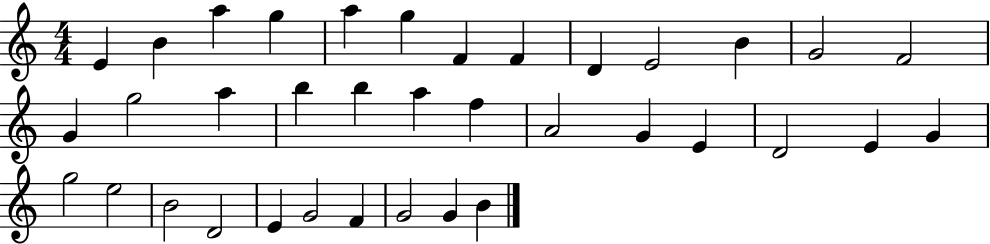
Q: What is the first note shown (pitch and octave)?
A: E4